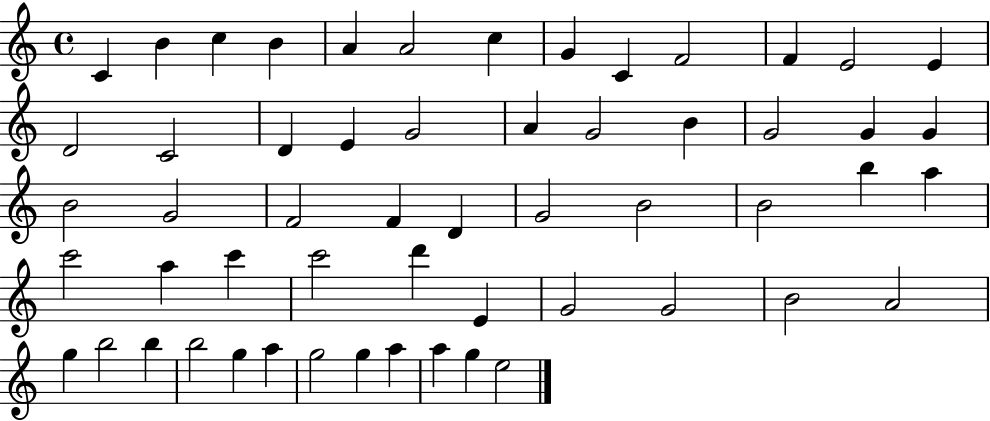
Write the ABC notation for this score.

X:1
T:
M:C
L:1/8
K:C
C2 B2 c2 B2 | A2 A4 c2 | G2 C2 F4 | F2 E4 E2 |
D4 C4 | D2 E2 G4 | A2 G4 B2 | G4 G2 G2 |
B4 G4 | F4 F2 D2 | G4 B4 | B4 b2 a2 |
c'4 a2 c'2 | c'4 d'2 E2 | G4 G4 | B4 A4 |
g2 b4 b2 | b4 g2 a2 | g4 g2 a2 | a2 g2 e4 |]